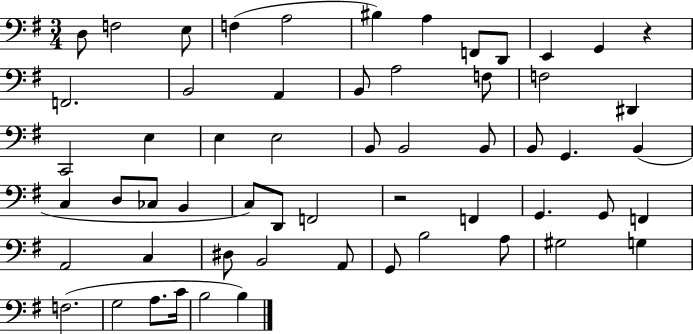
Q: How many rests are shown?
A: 2